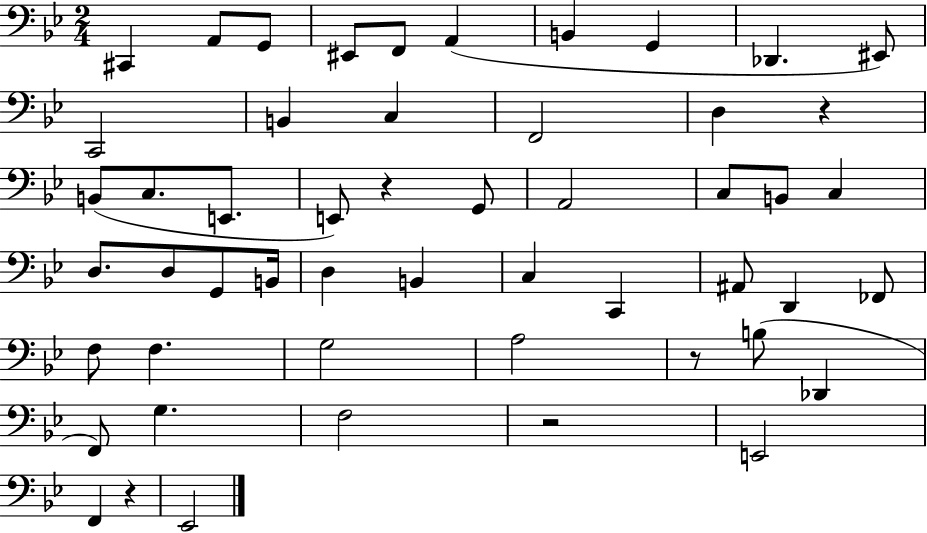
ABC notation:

X:1
T:
M:2/4
L:1/8
K:Bb clef=bass
^C,,2 A,, G,, | ^E,, F,, (A,,2 | =B,,2 G,,2 | _D,,3 ^E,,) |
C,,4 | =B,,2 C,2 | F,,4 | D,2 z2 |
(=B,, C,3/2 =E,,3/2 | =E,,) z2 G,, | A,,4 | C, =B,, C,2 |
D,3/2 D, G,, =B,,/2 | D,2 =B,,2 | C,2 C,,2 | ^A,, D,,2 _F,, |
F, F,3 | G,4 | A,4 | z (=B, _D,,2 |
F,,) G,3 | F,4 | z4 | =E,,4 |
F,,2 z2 | E,,4 |]